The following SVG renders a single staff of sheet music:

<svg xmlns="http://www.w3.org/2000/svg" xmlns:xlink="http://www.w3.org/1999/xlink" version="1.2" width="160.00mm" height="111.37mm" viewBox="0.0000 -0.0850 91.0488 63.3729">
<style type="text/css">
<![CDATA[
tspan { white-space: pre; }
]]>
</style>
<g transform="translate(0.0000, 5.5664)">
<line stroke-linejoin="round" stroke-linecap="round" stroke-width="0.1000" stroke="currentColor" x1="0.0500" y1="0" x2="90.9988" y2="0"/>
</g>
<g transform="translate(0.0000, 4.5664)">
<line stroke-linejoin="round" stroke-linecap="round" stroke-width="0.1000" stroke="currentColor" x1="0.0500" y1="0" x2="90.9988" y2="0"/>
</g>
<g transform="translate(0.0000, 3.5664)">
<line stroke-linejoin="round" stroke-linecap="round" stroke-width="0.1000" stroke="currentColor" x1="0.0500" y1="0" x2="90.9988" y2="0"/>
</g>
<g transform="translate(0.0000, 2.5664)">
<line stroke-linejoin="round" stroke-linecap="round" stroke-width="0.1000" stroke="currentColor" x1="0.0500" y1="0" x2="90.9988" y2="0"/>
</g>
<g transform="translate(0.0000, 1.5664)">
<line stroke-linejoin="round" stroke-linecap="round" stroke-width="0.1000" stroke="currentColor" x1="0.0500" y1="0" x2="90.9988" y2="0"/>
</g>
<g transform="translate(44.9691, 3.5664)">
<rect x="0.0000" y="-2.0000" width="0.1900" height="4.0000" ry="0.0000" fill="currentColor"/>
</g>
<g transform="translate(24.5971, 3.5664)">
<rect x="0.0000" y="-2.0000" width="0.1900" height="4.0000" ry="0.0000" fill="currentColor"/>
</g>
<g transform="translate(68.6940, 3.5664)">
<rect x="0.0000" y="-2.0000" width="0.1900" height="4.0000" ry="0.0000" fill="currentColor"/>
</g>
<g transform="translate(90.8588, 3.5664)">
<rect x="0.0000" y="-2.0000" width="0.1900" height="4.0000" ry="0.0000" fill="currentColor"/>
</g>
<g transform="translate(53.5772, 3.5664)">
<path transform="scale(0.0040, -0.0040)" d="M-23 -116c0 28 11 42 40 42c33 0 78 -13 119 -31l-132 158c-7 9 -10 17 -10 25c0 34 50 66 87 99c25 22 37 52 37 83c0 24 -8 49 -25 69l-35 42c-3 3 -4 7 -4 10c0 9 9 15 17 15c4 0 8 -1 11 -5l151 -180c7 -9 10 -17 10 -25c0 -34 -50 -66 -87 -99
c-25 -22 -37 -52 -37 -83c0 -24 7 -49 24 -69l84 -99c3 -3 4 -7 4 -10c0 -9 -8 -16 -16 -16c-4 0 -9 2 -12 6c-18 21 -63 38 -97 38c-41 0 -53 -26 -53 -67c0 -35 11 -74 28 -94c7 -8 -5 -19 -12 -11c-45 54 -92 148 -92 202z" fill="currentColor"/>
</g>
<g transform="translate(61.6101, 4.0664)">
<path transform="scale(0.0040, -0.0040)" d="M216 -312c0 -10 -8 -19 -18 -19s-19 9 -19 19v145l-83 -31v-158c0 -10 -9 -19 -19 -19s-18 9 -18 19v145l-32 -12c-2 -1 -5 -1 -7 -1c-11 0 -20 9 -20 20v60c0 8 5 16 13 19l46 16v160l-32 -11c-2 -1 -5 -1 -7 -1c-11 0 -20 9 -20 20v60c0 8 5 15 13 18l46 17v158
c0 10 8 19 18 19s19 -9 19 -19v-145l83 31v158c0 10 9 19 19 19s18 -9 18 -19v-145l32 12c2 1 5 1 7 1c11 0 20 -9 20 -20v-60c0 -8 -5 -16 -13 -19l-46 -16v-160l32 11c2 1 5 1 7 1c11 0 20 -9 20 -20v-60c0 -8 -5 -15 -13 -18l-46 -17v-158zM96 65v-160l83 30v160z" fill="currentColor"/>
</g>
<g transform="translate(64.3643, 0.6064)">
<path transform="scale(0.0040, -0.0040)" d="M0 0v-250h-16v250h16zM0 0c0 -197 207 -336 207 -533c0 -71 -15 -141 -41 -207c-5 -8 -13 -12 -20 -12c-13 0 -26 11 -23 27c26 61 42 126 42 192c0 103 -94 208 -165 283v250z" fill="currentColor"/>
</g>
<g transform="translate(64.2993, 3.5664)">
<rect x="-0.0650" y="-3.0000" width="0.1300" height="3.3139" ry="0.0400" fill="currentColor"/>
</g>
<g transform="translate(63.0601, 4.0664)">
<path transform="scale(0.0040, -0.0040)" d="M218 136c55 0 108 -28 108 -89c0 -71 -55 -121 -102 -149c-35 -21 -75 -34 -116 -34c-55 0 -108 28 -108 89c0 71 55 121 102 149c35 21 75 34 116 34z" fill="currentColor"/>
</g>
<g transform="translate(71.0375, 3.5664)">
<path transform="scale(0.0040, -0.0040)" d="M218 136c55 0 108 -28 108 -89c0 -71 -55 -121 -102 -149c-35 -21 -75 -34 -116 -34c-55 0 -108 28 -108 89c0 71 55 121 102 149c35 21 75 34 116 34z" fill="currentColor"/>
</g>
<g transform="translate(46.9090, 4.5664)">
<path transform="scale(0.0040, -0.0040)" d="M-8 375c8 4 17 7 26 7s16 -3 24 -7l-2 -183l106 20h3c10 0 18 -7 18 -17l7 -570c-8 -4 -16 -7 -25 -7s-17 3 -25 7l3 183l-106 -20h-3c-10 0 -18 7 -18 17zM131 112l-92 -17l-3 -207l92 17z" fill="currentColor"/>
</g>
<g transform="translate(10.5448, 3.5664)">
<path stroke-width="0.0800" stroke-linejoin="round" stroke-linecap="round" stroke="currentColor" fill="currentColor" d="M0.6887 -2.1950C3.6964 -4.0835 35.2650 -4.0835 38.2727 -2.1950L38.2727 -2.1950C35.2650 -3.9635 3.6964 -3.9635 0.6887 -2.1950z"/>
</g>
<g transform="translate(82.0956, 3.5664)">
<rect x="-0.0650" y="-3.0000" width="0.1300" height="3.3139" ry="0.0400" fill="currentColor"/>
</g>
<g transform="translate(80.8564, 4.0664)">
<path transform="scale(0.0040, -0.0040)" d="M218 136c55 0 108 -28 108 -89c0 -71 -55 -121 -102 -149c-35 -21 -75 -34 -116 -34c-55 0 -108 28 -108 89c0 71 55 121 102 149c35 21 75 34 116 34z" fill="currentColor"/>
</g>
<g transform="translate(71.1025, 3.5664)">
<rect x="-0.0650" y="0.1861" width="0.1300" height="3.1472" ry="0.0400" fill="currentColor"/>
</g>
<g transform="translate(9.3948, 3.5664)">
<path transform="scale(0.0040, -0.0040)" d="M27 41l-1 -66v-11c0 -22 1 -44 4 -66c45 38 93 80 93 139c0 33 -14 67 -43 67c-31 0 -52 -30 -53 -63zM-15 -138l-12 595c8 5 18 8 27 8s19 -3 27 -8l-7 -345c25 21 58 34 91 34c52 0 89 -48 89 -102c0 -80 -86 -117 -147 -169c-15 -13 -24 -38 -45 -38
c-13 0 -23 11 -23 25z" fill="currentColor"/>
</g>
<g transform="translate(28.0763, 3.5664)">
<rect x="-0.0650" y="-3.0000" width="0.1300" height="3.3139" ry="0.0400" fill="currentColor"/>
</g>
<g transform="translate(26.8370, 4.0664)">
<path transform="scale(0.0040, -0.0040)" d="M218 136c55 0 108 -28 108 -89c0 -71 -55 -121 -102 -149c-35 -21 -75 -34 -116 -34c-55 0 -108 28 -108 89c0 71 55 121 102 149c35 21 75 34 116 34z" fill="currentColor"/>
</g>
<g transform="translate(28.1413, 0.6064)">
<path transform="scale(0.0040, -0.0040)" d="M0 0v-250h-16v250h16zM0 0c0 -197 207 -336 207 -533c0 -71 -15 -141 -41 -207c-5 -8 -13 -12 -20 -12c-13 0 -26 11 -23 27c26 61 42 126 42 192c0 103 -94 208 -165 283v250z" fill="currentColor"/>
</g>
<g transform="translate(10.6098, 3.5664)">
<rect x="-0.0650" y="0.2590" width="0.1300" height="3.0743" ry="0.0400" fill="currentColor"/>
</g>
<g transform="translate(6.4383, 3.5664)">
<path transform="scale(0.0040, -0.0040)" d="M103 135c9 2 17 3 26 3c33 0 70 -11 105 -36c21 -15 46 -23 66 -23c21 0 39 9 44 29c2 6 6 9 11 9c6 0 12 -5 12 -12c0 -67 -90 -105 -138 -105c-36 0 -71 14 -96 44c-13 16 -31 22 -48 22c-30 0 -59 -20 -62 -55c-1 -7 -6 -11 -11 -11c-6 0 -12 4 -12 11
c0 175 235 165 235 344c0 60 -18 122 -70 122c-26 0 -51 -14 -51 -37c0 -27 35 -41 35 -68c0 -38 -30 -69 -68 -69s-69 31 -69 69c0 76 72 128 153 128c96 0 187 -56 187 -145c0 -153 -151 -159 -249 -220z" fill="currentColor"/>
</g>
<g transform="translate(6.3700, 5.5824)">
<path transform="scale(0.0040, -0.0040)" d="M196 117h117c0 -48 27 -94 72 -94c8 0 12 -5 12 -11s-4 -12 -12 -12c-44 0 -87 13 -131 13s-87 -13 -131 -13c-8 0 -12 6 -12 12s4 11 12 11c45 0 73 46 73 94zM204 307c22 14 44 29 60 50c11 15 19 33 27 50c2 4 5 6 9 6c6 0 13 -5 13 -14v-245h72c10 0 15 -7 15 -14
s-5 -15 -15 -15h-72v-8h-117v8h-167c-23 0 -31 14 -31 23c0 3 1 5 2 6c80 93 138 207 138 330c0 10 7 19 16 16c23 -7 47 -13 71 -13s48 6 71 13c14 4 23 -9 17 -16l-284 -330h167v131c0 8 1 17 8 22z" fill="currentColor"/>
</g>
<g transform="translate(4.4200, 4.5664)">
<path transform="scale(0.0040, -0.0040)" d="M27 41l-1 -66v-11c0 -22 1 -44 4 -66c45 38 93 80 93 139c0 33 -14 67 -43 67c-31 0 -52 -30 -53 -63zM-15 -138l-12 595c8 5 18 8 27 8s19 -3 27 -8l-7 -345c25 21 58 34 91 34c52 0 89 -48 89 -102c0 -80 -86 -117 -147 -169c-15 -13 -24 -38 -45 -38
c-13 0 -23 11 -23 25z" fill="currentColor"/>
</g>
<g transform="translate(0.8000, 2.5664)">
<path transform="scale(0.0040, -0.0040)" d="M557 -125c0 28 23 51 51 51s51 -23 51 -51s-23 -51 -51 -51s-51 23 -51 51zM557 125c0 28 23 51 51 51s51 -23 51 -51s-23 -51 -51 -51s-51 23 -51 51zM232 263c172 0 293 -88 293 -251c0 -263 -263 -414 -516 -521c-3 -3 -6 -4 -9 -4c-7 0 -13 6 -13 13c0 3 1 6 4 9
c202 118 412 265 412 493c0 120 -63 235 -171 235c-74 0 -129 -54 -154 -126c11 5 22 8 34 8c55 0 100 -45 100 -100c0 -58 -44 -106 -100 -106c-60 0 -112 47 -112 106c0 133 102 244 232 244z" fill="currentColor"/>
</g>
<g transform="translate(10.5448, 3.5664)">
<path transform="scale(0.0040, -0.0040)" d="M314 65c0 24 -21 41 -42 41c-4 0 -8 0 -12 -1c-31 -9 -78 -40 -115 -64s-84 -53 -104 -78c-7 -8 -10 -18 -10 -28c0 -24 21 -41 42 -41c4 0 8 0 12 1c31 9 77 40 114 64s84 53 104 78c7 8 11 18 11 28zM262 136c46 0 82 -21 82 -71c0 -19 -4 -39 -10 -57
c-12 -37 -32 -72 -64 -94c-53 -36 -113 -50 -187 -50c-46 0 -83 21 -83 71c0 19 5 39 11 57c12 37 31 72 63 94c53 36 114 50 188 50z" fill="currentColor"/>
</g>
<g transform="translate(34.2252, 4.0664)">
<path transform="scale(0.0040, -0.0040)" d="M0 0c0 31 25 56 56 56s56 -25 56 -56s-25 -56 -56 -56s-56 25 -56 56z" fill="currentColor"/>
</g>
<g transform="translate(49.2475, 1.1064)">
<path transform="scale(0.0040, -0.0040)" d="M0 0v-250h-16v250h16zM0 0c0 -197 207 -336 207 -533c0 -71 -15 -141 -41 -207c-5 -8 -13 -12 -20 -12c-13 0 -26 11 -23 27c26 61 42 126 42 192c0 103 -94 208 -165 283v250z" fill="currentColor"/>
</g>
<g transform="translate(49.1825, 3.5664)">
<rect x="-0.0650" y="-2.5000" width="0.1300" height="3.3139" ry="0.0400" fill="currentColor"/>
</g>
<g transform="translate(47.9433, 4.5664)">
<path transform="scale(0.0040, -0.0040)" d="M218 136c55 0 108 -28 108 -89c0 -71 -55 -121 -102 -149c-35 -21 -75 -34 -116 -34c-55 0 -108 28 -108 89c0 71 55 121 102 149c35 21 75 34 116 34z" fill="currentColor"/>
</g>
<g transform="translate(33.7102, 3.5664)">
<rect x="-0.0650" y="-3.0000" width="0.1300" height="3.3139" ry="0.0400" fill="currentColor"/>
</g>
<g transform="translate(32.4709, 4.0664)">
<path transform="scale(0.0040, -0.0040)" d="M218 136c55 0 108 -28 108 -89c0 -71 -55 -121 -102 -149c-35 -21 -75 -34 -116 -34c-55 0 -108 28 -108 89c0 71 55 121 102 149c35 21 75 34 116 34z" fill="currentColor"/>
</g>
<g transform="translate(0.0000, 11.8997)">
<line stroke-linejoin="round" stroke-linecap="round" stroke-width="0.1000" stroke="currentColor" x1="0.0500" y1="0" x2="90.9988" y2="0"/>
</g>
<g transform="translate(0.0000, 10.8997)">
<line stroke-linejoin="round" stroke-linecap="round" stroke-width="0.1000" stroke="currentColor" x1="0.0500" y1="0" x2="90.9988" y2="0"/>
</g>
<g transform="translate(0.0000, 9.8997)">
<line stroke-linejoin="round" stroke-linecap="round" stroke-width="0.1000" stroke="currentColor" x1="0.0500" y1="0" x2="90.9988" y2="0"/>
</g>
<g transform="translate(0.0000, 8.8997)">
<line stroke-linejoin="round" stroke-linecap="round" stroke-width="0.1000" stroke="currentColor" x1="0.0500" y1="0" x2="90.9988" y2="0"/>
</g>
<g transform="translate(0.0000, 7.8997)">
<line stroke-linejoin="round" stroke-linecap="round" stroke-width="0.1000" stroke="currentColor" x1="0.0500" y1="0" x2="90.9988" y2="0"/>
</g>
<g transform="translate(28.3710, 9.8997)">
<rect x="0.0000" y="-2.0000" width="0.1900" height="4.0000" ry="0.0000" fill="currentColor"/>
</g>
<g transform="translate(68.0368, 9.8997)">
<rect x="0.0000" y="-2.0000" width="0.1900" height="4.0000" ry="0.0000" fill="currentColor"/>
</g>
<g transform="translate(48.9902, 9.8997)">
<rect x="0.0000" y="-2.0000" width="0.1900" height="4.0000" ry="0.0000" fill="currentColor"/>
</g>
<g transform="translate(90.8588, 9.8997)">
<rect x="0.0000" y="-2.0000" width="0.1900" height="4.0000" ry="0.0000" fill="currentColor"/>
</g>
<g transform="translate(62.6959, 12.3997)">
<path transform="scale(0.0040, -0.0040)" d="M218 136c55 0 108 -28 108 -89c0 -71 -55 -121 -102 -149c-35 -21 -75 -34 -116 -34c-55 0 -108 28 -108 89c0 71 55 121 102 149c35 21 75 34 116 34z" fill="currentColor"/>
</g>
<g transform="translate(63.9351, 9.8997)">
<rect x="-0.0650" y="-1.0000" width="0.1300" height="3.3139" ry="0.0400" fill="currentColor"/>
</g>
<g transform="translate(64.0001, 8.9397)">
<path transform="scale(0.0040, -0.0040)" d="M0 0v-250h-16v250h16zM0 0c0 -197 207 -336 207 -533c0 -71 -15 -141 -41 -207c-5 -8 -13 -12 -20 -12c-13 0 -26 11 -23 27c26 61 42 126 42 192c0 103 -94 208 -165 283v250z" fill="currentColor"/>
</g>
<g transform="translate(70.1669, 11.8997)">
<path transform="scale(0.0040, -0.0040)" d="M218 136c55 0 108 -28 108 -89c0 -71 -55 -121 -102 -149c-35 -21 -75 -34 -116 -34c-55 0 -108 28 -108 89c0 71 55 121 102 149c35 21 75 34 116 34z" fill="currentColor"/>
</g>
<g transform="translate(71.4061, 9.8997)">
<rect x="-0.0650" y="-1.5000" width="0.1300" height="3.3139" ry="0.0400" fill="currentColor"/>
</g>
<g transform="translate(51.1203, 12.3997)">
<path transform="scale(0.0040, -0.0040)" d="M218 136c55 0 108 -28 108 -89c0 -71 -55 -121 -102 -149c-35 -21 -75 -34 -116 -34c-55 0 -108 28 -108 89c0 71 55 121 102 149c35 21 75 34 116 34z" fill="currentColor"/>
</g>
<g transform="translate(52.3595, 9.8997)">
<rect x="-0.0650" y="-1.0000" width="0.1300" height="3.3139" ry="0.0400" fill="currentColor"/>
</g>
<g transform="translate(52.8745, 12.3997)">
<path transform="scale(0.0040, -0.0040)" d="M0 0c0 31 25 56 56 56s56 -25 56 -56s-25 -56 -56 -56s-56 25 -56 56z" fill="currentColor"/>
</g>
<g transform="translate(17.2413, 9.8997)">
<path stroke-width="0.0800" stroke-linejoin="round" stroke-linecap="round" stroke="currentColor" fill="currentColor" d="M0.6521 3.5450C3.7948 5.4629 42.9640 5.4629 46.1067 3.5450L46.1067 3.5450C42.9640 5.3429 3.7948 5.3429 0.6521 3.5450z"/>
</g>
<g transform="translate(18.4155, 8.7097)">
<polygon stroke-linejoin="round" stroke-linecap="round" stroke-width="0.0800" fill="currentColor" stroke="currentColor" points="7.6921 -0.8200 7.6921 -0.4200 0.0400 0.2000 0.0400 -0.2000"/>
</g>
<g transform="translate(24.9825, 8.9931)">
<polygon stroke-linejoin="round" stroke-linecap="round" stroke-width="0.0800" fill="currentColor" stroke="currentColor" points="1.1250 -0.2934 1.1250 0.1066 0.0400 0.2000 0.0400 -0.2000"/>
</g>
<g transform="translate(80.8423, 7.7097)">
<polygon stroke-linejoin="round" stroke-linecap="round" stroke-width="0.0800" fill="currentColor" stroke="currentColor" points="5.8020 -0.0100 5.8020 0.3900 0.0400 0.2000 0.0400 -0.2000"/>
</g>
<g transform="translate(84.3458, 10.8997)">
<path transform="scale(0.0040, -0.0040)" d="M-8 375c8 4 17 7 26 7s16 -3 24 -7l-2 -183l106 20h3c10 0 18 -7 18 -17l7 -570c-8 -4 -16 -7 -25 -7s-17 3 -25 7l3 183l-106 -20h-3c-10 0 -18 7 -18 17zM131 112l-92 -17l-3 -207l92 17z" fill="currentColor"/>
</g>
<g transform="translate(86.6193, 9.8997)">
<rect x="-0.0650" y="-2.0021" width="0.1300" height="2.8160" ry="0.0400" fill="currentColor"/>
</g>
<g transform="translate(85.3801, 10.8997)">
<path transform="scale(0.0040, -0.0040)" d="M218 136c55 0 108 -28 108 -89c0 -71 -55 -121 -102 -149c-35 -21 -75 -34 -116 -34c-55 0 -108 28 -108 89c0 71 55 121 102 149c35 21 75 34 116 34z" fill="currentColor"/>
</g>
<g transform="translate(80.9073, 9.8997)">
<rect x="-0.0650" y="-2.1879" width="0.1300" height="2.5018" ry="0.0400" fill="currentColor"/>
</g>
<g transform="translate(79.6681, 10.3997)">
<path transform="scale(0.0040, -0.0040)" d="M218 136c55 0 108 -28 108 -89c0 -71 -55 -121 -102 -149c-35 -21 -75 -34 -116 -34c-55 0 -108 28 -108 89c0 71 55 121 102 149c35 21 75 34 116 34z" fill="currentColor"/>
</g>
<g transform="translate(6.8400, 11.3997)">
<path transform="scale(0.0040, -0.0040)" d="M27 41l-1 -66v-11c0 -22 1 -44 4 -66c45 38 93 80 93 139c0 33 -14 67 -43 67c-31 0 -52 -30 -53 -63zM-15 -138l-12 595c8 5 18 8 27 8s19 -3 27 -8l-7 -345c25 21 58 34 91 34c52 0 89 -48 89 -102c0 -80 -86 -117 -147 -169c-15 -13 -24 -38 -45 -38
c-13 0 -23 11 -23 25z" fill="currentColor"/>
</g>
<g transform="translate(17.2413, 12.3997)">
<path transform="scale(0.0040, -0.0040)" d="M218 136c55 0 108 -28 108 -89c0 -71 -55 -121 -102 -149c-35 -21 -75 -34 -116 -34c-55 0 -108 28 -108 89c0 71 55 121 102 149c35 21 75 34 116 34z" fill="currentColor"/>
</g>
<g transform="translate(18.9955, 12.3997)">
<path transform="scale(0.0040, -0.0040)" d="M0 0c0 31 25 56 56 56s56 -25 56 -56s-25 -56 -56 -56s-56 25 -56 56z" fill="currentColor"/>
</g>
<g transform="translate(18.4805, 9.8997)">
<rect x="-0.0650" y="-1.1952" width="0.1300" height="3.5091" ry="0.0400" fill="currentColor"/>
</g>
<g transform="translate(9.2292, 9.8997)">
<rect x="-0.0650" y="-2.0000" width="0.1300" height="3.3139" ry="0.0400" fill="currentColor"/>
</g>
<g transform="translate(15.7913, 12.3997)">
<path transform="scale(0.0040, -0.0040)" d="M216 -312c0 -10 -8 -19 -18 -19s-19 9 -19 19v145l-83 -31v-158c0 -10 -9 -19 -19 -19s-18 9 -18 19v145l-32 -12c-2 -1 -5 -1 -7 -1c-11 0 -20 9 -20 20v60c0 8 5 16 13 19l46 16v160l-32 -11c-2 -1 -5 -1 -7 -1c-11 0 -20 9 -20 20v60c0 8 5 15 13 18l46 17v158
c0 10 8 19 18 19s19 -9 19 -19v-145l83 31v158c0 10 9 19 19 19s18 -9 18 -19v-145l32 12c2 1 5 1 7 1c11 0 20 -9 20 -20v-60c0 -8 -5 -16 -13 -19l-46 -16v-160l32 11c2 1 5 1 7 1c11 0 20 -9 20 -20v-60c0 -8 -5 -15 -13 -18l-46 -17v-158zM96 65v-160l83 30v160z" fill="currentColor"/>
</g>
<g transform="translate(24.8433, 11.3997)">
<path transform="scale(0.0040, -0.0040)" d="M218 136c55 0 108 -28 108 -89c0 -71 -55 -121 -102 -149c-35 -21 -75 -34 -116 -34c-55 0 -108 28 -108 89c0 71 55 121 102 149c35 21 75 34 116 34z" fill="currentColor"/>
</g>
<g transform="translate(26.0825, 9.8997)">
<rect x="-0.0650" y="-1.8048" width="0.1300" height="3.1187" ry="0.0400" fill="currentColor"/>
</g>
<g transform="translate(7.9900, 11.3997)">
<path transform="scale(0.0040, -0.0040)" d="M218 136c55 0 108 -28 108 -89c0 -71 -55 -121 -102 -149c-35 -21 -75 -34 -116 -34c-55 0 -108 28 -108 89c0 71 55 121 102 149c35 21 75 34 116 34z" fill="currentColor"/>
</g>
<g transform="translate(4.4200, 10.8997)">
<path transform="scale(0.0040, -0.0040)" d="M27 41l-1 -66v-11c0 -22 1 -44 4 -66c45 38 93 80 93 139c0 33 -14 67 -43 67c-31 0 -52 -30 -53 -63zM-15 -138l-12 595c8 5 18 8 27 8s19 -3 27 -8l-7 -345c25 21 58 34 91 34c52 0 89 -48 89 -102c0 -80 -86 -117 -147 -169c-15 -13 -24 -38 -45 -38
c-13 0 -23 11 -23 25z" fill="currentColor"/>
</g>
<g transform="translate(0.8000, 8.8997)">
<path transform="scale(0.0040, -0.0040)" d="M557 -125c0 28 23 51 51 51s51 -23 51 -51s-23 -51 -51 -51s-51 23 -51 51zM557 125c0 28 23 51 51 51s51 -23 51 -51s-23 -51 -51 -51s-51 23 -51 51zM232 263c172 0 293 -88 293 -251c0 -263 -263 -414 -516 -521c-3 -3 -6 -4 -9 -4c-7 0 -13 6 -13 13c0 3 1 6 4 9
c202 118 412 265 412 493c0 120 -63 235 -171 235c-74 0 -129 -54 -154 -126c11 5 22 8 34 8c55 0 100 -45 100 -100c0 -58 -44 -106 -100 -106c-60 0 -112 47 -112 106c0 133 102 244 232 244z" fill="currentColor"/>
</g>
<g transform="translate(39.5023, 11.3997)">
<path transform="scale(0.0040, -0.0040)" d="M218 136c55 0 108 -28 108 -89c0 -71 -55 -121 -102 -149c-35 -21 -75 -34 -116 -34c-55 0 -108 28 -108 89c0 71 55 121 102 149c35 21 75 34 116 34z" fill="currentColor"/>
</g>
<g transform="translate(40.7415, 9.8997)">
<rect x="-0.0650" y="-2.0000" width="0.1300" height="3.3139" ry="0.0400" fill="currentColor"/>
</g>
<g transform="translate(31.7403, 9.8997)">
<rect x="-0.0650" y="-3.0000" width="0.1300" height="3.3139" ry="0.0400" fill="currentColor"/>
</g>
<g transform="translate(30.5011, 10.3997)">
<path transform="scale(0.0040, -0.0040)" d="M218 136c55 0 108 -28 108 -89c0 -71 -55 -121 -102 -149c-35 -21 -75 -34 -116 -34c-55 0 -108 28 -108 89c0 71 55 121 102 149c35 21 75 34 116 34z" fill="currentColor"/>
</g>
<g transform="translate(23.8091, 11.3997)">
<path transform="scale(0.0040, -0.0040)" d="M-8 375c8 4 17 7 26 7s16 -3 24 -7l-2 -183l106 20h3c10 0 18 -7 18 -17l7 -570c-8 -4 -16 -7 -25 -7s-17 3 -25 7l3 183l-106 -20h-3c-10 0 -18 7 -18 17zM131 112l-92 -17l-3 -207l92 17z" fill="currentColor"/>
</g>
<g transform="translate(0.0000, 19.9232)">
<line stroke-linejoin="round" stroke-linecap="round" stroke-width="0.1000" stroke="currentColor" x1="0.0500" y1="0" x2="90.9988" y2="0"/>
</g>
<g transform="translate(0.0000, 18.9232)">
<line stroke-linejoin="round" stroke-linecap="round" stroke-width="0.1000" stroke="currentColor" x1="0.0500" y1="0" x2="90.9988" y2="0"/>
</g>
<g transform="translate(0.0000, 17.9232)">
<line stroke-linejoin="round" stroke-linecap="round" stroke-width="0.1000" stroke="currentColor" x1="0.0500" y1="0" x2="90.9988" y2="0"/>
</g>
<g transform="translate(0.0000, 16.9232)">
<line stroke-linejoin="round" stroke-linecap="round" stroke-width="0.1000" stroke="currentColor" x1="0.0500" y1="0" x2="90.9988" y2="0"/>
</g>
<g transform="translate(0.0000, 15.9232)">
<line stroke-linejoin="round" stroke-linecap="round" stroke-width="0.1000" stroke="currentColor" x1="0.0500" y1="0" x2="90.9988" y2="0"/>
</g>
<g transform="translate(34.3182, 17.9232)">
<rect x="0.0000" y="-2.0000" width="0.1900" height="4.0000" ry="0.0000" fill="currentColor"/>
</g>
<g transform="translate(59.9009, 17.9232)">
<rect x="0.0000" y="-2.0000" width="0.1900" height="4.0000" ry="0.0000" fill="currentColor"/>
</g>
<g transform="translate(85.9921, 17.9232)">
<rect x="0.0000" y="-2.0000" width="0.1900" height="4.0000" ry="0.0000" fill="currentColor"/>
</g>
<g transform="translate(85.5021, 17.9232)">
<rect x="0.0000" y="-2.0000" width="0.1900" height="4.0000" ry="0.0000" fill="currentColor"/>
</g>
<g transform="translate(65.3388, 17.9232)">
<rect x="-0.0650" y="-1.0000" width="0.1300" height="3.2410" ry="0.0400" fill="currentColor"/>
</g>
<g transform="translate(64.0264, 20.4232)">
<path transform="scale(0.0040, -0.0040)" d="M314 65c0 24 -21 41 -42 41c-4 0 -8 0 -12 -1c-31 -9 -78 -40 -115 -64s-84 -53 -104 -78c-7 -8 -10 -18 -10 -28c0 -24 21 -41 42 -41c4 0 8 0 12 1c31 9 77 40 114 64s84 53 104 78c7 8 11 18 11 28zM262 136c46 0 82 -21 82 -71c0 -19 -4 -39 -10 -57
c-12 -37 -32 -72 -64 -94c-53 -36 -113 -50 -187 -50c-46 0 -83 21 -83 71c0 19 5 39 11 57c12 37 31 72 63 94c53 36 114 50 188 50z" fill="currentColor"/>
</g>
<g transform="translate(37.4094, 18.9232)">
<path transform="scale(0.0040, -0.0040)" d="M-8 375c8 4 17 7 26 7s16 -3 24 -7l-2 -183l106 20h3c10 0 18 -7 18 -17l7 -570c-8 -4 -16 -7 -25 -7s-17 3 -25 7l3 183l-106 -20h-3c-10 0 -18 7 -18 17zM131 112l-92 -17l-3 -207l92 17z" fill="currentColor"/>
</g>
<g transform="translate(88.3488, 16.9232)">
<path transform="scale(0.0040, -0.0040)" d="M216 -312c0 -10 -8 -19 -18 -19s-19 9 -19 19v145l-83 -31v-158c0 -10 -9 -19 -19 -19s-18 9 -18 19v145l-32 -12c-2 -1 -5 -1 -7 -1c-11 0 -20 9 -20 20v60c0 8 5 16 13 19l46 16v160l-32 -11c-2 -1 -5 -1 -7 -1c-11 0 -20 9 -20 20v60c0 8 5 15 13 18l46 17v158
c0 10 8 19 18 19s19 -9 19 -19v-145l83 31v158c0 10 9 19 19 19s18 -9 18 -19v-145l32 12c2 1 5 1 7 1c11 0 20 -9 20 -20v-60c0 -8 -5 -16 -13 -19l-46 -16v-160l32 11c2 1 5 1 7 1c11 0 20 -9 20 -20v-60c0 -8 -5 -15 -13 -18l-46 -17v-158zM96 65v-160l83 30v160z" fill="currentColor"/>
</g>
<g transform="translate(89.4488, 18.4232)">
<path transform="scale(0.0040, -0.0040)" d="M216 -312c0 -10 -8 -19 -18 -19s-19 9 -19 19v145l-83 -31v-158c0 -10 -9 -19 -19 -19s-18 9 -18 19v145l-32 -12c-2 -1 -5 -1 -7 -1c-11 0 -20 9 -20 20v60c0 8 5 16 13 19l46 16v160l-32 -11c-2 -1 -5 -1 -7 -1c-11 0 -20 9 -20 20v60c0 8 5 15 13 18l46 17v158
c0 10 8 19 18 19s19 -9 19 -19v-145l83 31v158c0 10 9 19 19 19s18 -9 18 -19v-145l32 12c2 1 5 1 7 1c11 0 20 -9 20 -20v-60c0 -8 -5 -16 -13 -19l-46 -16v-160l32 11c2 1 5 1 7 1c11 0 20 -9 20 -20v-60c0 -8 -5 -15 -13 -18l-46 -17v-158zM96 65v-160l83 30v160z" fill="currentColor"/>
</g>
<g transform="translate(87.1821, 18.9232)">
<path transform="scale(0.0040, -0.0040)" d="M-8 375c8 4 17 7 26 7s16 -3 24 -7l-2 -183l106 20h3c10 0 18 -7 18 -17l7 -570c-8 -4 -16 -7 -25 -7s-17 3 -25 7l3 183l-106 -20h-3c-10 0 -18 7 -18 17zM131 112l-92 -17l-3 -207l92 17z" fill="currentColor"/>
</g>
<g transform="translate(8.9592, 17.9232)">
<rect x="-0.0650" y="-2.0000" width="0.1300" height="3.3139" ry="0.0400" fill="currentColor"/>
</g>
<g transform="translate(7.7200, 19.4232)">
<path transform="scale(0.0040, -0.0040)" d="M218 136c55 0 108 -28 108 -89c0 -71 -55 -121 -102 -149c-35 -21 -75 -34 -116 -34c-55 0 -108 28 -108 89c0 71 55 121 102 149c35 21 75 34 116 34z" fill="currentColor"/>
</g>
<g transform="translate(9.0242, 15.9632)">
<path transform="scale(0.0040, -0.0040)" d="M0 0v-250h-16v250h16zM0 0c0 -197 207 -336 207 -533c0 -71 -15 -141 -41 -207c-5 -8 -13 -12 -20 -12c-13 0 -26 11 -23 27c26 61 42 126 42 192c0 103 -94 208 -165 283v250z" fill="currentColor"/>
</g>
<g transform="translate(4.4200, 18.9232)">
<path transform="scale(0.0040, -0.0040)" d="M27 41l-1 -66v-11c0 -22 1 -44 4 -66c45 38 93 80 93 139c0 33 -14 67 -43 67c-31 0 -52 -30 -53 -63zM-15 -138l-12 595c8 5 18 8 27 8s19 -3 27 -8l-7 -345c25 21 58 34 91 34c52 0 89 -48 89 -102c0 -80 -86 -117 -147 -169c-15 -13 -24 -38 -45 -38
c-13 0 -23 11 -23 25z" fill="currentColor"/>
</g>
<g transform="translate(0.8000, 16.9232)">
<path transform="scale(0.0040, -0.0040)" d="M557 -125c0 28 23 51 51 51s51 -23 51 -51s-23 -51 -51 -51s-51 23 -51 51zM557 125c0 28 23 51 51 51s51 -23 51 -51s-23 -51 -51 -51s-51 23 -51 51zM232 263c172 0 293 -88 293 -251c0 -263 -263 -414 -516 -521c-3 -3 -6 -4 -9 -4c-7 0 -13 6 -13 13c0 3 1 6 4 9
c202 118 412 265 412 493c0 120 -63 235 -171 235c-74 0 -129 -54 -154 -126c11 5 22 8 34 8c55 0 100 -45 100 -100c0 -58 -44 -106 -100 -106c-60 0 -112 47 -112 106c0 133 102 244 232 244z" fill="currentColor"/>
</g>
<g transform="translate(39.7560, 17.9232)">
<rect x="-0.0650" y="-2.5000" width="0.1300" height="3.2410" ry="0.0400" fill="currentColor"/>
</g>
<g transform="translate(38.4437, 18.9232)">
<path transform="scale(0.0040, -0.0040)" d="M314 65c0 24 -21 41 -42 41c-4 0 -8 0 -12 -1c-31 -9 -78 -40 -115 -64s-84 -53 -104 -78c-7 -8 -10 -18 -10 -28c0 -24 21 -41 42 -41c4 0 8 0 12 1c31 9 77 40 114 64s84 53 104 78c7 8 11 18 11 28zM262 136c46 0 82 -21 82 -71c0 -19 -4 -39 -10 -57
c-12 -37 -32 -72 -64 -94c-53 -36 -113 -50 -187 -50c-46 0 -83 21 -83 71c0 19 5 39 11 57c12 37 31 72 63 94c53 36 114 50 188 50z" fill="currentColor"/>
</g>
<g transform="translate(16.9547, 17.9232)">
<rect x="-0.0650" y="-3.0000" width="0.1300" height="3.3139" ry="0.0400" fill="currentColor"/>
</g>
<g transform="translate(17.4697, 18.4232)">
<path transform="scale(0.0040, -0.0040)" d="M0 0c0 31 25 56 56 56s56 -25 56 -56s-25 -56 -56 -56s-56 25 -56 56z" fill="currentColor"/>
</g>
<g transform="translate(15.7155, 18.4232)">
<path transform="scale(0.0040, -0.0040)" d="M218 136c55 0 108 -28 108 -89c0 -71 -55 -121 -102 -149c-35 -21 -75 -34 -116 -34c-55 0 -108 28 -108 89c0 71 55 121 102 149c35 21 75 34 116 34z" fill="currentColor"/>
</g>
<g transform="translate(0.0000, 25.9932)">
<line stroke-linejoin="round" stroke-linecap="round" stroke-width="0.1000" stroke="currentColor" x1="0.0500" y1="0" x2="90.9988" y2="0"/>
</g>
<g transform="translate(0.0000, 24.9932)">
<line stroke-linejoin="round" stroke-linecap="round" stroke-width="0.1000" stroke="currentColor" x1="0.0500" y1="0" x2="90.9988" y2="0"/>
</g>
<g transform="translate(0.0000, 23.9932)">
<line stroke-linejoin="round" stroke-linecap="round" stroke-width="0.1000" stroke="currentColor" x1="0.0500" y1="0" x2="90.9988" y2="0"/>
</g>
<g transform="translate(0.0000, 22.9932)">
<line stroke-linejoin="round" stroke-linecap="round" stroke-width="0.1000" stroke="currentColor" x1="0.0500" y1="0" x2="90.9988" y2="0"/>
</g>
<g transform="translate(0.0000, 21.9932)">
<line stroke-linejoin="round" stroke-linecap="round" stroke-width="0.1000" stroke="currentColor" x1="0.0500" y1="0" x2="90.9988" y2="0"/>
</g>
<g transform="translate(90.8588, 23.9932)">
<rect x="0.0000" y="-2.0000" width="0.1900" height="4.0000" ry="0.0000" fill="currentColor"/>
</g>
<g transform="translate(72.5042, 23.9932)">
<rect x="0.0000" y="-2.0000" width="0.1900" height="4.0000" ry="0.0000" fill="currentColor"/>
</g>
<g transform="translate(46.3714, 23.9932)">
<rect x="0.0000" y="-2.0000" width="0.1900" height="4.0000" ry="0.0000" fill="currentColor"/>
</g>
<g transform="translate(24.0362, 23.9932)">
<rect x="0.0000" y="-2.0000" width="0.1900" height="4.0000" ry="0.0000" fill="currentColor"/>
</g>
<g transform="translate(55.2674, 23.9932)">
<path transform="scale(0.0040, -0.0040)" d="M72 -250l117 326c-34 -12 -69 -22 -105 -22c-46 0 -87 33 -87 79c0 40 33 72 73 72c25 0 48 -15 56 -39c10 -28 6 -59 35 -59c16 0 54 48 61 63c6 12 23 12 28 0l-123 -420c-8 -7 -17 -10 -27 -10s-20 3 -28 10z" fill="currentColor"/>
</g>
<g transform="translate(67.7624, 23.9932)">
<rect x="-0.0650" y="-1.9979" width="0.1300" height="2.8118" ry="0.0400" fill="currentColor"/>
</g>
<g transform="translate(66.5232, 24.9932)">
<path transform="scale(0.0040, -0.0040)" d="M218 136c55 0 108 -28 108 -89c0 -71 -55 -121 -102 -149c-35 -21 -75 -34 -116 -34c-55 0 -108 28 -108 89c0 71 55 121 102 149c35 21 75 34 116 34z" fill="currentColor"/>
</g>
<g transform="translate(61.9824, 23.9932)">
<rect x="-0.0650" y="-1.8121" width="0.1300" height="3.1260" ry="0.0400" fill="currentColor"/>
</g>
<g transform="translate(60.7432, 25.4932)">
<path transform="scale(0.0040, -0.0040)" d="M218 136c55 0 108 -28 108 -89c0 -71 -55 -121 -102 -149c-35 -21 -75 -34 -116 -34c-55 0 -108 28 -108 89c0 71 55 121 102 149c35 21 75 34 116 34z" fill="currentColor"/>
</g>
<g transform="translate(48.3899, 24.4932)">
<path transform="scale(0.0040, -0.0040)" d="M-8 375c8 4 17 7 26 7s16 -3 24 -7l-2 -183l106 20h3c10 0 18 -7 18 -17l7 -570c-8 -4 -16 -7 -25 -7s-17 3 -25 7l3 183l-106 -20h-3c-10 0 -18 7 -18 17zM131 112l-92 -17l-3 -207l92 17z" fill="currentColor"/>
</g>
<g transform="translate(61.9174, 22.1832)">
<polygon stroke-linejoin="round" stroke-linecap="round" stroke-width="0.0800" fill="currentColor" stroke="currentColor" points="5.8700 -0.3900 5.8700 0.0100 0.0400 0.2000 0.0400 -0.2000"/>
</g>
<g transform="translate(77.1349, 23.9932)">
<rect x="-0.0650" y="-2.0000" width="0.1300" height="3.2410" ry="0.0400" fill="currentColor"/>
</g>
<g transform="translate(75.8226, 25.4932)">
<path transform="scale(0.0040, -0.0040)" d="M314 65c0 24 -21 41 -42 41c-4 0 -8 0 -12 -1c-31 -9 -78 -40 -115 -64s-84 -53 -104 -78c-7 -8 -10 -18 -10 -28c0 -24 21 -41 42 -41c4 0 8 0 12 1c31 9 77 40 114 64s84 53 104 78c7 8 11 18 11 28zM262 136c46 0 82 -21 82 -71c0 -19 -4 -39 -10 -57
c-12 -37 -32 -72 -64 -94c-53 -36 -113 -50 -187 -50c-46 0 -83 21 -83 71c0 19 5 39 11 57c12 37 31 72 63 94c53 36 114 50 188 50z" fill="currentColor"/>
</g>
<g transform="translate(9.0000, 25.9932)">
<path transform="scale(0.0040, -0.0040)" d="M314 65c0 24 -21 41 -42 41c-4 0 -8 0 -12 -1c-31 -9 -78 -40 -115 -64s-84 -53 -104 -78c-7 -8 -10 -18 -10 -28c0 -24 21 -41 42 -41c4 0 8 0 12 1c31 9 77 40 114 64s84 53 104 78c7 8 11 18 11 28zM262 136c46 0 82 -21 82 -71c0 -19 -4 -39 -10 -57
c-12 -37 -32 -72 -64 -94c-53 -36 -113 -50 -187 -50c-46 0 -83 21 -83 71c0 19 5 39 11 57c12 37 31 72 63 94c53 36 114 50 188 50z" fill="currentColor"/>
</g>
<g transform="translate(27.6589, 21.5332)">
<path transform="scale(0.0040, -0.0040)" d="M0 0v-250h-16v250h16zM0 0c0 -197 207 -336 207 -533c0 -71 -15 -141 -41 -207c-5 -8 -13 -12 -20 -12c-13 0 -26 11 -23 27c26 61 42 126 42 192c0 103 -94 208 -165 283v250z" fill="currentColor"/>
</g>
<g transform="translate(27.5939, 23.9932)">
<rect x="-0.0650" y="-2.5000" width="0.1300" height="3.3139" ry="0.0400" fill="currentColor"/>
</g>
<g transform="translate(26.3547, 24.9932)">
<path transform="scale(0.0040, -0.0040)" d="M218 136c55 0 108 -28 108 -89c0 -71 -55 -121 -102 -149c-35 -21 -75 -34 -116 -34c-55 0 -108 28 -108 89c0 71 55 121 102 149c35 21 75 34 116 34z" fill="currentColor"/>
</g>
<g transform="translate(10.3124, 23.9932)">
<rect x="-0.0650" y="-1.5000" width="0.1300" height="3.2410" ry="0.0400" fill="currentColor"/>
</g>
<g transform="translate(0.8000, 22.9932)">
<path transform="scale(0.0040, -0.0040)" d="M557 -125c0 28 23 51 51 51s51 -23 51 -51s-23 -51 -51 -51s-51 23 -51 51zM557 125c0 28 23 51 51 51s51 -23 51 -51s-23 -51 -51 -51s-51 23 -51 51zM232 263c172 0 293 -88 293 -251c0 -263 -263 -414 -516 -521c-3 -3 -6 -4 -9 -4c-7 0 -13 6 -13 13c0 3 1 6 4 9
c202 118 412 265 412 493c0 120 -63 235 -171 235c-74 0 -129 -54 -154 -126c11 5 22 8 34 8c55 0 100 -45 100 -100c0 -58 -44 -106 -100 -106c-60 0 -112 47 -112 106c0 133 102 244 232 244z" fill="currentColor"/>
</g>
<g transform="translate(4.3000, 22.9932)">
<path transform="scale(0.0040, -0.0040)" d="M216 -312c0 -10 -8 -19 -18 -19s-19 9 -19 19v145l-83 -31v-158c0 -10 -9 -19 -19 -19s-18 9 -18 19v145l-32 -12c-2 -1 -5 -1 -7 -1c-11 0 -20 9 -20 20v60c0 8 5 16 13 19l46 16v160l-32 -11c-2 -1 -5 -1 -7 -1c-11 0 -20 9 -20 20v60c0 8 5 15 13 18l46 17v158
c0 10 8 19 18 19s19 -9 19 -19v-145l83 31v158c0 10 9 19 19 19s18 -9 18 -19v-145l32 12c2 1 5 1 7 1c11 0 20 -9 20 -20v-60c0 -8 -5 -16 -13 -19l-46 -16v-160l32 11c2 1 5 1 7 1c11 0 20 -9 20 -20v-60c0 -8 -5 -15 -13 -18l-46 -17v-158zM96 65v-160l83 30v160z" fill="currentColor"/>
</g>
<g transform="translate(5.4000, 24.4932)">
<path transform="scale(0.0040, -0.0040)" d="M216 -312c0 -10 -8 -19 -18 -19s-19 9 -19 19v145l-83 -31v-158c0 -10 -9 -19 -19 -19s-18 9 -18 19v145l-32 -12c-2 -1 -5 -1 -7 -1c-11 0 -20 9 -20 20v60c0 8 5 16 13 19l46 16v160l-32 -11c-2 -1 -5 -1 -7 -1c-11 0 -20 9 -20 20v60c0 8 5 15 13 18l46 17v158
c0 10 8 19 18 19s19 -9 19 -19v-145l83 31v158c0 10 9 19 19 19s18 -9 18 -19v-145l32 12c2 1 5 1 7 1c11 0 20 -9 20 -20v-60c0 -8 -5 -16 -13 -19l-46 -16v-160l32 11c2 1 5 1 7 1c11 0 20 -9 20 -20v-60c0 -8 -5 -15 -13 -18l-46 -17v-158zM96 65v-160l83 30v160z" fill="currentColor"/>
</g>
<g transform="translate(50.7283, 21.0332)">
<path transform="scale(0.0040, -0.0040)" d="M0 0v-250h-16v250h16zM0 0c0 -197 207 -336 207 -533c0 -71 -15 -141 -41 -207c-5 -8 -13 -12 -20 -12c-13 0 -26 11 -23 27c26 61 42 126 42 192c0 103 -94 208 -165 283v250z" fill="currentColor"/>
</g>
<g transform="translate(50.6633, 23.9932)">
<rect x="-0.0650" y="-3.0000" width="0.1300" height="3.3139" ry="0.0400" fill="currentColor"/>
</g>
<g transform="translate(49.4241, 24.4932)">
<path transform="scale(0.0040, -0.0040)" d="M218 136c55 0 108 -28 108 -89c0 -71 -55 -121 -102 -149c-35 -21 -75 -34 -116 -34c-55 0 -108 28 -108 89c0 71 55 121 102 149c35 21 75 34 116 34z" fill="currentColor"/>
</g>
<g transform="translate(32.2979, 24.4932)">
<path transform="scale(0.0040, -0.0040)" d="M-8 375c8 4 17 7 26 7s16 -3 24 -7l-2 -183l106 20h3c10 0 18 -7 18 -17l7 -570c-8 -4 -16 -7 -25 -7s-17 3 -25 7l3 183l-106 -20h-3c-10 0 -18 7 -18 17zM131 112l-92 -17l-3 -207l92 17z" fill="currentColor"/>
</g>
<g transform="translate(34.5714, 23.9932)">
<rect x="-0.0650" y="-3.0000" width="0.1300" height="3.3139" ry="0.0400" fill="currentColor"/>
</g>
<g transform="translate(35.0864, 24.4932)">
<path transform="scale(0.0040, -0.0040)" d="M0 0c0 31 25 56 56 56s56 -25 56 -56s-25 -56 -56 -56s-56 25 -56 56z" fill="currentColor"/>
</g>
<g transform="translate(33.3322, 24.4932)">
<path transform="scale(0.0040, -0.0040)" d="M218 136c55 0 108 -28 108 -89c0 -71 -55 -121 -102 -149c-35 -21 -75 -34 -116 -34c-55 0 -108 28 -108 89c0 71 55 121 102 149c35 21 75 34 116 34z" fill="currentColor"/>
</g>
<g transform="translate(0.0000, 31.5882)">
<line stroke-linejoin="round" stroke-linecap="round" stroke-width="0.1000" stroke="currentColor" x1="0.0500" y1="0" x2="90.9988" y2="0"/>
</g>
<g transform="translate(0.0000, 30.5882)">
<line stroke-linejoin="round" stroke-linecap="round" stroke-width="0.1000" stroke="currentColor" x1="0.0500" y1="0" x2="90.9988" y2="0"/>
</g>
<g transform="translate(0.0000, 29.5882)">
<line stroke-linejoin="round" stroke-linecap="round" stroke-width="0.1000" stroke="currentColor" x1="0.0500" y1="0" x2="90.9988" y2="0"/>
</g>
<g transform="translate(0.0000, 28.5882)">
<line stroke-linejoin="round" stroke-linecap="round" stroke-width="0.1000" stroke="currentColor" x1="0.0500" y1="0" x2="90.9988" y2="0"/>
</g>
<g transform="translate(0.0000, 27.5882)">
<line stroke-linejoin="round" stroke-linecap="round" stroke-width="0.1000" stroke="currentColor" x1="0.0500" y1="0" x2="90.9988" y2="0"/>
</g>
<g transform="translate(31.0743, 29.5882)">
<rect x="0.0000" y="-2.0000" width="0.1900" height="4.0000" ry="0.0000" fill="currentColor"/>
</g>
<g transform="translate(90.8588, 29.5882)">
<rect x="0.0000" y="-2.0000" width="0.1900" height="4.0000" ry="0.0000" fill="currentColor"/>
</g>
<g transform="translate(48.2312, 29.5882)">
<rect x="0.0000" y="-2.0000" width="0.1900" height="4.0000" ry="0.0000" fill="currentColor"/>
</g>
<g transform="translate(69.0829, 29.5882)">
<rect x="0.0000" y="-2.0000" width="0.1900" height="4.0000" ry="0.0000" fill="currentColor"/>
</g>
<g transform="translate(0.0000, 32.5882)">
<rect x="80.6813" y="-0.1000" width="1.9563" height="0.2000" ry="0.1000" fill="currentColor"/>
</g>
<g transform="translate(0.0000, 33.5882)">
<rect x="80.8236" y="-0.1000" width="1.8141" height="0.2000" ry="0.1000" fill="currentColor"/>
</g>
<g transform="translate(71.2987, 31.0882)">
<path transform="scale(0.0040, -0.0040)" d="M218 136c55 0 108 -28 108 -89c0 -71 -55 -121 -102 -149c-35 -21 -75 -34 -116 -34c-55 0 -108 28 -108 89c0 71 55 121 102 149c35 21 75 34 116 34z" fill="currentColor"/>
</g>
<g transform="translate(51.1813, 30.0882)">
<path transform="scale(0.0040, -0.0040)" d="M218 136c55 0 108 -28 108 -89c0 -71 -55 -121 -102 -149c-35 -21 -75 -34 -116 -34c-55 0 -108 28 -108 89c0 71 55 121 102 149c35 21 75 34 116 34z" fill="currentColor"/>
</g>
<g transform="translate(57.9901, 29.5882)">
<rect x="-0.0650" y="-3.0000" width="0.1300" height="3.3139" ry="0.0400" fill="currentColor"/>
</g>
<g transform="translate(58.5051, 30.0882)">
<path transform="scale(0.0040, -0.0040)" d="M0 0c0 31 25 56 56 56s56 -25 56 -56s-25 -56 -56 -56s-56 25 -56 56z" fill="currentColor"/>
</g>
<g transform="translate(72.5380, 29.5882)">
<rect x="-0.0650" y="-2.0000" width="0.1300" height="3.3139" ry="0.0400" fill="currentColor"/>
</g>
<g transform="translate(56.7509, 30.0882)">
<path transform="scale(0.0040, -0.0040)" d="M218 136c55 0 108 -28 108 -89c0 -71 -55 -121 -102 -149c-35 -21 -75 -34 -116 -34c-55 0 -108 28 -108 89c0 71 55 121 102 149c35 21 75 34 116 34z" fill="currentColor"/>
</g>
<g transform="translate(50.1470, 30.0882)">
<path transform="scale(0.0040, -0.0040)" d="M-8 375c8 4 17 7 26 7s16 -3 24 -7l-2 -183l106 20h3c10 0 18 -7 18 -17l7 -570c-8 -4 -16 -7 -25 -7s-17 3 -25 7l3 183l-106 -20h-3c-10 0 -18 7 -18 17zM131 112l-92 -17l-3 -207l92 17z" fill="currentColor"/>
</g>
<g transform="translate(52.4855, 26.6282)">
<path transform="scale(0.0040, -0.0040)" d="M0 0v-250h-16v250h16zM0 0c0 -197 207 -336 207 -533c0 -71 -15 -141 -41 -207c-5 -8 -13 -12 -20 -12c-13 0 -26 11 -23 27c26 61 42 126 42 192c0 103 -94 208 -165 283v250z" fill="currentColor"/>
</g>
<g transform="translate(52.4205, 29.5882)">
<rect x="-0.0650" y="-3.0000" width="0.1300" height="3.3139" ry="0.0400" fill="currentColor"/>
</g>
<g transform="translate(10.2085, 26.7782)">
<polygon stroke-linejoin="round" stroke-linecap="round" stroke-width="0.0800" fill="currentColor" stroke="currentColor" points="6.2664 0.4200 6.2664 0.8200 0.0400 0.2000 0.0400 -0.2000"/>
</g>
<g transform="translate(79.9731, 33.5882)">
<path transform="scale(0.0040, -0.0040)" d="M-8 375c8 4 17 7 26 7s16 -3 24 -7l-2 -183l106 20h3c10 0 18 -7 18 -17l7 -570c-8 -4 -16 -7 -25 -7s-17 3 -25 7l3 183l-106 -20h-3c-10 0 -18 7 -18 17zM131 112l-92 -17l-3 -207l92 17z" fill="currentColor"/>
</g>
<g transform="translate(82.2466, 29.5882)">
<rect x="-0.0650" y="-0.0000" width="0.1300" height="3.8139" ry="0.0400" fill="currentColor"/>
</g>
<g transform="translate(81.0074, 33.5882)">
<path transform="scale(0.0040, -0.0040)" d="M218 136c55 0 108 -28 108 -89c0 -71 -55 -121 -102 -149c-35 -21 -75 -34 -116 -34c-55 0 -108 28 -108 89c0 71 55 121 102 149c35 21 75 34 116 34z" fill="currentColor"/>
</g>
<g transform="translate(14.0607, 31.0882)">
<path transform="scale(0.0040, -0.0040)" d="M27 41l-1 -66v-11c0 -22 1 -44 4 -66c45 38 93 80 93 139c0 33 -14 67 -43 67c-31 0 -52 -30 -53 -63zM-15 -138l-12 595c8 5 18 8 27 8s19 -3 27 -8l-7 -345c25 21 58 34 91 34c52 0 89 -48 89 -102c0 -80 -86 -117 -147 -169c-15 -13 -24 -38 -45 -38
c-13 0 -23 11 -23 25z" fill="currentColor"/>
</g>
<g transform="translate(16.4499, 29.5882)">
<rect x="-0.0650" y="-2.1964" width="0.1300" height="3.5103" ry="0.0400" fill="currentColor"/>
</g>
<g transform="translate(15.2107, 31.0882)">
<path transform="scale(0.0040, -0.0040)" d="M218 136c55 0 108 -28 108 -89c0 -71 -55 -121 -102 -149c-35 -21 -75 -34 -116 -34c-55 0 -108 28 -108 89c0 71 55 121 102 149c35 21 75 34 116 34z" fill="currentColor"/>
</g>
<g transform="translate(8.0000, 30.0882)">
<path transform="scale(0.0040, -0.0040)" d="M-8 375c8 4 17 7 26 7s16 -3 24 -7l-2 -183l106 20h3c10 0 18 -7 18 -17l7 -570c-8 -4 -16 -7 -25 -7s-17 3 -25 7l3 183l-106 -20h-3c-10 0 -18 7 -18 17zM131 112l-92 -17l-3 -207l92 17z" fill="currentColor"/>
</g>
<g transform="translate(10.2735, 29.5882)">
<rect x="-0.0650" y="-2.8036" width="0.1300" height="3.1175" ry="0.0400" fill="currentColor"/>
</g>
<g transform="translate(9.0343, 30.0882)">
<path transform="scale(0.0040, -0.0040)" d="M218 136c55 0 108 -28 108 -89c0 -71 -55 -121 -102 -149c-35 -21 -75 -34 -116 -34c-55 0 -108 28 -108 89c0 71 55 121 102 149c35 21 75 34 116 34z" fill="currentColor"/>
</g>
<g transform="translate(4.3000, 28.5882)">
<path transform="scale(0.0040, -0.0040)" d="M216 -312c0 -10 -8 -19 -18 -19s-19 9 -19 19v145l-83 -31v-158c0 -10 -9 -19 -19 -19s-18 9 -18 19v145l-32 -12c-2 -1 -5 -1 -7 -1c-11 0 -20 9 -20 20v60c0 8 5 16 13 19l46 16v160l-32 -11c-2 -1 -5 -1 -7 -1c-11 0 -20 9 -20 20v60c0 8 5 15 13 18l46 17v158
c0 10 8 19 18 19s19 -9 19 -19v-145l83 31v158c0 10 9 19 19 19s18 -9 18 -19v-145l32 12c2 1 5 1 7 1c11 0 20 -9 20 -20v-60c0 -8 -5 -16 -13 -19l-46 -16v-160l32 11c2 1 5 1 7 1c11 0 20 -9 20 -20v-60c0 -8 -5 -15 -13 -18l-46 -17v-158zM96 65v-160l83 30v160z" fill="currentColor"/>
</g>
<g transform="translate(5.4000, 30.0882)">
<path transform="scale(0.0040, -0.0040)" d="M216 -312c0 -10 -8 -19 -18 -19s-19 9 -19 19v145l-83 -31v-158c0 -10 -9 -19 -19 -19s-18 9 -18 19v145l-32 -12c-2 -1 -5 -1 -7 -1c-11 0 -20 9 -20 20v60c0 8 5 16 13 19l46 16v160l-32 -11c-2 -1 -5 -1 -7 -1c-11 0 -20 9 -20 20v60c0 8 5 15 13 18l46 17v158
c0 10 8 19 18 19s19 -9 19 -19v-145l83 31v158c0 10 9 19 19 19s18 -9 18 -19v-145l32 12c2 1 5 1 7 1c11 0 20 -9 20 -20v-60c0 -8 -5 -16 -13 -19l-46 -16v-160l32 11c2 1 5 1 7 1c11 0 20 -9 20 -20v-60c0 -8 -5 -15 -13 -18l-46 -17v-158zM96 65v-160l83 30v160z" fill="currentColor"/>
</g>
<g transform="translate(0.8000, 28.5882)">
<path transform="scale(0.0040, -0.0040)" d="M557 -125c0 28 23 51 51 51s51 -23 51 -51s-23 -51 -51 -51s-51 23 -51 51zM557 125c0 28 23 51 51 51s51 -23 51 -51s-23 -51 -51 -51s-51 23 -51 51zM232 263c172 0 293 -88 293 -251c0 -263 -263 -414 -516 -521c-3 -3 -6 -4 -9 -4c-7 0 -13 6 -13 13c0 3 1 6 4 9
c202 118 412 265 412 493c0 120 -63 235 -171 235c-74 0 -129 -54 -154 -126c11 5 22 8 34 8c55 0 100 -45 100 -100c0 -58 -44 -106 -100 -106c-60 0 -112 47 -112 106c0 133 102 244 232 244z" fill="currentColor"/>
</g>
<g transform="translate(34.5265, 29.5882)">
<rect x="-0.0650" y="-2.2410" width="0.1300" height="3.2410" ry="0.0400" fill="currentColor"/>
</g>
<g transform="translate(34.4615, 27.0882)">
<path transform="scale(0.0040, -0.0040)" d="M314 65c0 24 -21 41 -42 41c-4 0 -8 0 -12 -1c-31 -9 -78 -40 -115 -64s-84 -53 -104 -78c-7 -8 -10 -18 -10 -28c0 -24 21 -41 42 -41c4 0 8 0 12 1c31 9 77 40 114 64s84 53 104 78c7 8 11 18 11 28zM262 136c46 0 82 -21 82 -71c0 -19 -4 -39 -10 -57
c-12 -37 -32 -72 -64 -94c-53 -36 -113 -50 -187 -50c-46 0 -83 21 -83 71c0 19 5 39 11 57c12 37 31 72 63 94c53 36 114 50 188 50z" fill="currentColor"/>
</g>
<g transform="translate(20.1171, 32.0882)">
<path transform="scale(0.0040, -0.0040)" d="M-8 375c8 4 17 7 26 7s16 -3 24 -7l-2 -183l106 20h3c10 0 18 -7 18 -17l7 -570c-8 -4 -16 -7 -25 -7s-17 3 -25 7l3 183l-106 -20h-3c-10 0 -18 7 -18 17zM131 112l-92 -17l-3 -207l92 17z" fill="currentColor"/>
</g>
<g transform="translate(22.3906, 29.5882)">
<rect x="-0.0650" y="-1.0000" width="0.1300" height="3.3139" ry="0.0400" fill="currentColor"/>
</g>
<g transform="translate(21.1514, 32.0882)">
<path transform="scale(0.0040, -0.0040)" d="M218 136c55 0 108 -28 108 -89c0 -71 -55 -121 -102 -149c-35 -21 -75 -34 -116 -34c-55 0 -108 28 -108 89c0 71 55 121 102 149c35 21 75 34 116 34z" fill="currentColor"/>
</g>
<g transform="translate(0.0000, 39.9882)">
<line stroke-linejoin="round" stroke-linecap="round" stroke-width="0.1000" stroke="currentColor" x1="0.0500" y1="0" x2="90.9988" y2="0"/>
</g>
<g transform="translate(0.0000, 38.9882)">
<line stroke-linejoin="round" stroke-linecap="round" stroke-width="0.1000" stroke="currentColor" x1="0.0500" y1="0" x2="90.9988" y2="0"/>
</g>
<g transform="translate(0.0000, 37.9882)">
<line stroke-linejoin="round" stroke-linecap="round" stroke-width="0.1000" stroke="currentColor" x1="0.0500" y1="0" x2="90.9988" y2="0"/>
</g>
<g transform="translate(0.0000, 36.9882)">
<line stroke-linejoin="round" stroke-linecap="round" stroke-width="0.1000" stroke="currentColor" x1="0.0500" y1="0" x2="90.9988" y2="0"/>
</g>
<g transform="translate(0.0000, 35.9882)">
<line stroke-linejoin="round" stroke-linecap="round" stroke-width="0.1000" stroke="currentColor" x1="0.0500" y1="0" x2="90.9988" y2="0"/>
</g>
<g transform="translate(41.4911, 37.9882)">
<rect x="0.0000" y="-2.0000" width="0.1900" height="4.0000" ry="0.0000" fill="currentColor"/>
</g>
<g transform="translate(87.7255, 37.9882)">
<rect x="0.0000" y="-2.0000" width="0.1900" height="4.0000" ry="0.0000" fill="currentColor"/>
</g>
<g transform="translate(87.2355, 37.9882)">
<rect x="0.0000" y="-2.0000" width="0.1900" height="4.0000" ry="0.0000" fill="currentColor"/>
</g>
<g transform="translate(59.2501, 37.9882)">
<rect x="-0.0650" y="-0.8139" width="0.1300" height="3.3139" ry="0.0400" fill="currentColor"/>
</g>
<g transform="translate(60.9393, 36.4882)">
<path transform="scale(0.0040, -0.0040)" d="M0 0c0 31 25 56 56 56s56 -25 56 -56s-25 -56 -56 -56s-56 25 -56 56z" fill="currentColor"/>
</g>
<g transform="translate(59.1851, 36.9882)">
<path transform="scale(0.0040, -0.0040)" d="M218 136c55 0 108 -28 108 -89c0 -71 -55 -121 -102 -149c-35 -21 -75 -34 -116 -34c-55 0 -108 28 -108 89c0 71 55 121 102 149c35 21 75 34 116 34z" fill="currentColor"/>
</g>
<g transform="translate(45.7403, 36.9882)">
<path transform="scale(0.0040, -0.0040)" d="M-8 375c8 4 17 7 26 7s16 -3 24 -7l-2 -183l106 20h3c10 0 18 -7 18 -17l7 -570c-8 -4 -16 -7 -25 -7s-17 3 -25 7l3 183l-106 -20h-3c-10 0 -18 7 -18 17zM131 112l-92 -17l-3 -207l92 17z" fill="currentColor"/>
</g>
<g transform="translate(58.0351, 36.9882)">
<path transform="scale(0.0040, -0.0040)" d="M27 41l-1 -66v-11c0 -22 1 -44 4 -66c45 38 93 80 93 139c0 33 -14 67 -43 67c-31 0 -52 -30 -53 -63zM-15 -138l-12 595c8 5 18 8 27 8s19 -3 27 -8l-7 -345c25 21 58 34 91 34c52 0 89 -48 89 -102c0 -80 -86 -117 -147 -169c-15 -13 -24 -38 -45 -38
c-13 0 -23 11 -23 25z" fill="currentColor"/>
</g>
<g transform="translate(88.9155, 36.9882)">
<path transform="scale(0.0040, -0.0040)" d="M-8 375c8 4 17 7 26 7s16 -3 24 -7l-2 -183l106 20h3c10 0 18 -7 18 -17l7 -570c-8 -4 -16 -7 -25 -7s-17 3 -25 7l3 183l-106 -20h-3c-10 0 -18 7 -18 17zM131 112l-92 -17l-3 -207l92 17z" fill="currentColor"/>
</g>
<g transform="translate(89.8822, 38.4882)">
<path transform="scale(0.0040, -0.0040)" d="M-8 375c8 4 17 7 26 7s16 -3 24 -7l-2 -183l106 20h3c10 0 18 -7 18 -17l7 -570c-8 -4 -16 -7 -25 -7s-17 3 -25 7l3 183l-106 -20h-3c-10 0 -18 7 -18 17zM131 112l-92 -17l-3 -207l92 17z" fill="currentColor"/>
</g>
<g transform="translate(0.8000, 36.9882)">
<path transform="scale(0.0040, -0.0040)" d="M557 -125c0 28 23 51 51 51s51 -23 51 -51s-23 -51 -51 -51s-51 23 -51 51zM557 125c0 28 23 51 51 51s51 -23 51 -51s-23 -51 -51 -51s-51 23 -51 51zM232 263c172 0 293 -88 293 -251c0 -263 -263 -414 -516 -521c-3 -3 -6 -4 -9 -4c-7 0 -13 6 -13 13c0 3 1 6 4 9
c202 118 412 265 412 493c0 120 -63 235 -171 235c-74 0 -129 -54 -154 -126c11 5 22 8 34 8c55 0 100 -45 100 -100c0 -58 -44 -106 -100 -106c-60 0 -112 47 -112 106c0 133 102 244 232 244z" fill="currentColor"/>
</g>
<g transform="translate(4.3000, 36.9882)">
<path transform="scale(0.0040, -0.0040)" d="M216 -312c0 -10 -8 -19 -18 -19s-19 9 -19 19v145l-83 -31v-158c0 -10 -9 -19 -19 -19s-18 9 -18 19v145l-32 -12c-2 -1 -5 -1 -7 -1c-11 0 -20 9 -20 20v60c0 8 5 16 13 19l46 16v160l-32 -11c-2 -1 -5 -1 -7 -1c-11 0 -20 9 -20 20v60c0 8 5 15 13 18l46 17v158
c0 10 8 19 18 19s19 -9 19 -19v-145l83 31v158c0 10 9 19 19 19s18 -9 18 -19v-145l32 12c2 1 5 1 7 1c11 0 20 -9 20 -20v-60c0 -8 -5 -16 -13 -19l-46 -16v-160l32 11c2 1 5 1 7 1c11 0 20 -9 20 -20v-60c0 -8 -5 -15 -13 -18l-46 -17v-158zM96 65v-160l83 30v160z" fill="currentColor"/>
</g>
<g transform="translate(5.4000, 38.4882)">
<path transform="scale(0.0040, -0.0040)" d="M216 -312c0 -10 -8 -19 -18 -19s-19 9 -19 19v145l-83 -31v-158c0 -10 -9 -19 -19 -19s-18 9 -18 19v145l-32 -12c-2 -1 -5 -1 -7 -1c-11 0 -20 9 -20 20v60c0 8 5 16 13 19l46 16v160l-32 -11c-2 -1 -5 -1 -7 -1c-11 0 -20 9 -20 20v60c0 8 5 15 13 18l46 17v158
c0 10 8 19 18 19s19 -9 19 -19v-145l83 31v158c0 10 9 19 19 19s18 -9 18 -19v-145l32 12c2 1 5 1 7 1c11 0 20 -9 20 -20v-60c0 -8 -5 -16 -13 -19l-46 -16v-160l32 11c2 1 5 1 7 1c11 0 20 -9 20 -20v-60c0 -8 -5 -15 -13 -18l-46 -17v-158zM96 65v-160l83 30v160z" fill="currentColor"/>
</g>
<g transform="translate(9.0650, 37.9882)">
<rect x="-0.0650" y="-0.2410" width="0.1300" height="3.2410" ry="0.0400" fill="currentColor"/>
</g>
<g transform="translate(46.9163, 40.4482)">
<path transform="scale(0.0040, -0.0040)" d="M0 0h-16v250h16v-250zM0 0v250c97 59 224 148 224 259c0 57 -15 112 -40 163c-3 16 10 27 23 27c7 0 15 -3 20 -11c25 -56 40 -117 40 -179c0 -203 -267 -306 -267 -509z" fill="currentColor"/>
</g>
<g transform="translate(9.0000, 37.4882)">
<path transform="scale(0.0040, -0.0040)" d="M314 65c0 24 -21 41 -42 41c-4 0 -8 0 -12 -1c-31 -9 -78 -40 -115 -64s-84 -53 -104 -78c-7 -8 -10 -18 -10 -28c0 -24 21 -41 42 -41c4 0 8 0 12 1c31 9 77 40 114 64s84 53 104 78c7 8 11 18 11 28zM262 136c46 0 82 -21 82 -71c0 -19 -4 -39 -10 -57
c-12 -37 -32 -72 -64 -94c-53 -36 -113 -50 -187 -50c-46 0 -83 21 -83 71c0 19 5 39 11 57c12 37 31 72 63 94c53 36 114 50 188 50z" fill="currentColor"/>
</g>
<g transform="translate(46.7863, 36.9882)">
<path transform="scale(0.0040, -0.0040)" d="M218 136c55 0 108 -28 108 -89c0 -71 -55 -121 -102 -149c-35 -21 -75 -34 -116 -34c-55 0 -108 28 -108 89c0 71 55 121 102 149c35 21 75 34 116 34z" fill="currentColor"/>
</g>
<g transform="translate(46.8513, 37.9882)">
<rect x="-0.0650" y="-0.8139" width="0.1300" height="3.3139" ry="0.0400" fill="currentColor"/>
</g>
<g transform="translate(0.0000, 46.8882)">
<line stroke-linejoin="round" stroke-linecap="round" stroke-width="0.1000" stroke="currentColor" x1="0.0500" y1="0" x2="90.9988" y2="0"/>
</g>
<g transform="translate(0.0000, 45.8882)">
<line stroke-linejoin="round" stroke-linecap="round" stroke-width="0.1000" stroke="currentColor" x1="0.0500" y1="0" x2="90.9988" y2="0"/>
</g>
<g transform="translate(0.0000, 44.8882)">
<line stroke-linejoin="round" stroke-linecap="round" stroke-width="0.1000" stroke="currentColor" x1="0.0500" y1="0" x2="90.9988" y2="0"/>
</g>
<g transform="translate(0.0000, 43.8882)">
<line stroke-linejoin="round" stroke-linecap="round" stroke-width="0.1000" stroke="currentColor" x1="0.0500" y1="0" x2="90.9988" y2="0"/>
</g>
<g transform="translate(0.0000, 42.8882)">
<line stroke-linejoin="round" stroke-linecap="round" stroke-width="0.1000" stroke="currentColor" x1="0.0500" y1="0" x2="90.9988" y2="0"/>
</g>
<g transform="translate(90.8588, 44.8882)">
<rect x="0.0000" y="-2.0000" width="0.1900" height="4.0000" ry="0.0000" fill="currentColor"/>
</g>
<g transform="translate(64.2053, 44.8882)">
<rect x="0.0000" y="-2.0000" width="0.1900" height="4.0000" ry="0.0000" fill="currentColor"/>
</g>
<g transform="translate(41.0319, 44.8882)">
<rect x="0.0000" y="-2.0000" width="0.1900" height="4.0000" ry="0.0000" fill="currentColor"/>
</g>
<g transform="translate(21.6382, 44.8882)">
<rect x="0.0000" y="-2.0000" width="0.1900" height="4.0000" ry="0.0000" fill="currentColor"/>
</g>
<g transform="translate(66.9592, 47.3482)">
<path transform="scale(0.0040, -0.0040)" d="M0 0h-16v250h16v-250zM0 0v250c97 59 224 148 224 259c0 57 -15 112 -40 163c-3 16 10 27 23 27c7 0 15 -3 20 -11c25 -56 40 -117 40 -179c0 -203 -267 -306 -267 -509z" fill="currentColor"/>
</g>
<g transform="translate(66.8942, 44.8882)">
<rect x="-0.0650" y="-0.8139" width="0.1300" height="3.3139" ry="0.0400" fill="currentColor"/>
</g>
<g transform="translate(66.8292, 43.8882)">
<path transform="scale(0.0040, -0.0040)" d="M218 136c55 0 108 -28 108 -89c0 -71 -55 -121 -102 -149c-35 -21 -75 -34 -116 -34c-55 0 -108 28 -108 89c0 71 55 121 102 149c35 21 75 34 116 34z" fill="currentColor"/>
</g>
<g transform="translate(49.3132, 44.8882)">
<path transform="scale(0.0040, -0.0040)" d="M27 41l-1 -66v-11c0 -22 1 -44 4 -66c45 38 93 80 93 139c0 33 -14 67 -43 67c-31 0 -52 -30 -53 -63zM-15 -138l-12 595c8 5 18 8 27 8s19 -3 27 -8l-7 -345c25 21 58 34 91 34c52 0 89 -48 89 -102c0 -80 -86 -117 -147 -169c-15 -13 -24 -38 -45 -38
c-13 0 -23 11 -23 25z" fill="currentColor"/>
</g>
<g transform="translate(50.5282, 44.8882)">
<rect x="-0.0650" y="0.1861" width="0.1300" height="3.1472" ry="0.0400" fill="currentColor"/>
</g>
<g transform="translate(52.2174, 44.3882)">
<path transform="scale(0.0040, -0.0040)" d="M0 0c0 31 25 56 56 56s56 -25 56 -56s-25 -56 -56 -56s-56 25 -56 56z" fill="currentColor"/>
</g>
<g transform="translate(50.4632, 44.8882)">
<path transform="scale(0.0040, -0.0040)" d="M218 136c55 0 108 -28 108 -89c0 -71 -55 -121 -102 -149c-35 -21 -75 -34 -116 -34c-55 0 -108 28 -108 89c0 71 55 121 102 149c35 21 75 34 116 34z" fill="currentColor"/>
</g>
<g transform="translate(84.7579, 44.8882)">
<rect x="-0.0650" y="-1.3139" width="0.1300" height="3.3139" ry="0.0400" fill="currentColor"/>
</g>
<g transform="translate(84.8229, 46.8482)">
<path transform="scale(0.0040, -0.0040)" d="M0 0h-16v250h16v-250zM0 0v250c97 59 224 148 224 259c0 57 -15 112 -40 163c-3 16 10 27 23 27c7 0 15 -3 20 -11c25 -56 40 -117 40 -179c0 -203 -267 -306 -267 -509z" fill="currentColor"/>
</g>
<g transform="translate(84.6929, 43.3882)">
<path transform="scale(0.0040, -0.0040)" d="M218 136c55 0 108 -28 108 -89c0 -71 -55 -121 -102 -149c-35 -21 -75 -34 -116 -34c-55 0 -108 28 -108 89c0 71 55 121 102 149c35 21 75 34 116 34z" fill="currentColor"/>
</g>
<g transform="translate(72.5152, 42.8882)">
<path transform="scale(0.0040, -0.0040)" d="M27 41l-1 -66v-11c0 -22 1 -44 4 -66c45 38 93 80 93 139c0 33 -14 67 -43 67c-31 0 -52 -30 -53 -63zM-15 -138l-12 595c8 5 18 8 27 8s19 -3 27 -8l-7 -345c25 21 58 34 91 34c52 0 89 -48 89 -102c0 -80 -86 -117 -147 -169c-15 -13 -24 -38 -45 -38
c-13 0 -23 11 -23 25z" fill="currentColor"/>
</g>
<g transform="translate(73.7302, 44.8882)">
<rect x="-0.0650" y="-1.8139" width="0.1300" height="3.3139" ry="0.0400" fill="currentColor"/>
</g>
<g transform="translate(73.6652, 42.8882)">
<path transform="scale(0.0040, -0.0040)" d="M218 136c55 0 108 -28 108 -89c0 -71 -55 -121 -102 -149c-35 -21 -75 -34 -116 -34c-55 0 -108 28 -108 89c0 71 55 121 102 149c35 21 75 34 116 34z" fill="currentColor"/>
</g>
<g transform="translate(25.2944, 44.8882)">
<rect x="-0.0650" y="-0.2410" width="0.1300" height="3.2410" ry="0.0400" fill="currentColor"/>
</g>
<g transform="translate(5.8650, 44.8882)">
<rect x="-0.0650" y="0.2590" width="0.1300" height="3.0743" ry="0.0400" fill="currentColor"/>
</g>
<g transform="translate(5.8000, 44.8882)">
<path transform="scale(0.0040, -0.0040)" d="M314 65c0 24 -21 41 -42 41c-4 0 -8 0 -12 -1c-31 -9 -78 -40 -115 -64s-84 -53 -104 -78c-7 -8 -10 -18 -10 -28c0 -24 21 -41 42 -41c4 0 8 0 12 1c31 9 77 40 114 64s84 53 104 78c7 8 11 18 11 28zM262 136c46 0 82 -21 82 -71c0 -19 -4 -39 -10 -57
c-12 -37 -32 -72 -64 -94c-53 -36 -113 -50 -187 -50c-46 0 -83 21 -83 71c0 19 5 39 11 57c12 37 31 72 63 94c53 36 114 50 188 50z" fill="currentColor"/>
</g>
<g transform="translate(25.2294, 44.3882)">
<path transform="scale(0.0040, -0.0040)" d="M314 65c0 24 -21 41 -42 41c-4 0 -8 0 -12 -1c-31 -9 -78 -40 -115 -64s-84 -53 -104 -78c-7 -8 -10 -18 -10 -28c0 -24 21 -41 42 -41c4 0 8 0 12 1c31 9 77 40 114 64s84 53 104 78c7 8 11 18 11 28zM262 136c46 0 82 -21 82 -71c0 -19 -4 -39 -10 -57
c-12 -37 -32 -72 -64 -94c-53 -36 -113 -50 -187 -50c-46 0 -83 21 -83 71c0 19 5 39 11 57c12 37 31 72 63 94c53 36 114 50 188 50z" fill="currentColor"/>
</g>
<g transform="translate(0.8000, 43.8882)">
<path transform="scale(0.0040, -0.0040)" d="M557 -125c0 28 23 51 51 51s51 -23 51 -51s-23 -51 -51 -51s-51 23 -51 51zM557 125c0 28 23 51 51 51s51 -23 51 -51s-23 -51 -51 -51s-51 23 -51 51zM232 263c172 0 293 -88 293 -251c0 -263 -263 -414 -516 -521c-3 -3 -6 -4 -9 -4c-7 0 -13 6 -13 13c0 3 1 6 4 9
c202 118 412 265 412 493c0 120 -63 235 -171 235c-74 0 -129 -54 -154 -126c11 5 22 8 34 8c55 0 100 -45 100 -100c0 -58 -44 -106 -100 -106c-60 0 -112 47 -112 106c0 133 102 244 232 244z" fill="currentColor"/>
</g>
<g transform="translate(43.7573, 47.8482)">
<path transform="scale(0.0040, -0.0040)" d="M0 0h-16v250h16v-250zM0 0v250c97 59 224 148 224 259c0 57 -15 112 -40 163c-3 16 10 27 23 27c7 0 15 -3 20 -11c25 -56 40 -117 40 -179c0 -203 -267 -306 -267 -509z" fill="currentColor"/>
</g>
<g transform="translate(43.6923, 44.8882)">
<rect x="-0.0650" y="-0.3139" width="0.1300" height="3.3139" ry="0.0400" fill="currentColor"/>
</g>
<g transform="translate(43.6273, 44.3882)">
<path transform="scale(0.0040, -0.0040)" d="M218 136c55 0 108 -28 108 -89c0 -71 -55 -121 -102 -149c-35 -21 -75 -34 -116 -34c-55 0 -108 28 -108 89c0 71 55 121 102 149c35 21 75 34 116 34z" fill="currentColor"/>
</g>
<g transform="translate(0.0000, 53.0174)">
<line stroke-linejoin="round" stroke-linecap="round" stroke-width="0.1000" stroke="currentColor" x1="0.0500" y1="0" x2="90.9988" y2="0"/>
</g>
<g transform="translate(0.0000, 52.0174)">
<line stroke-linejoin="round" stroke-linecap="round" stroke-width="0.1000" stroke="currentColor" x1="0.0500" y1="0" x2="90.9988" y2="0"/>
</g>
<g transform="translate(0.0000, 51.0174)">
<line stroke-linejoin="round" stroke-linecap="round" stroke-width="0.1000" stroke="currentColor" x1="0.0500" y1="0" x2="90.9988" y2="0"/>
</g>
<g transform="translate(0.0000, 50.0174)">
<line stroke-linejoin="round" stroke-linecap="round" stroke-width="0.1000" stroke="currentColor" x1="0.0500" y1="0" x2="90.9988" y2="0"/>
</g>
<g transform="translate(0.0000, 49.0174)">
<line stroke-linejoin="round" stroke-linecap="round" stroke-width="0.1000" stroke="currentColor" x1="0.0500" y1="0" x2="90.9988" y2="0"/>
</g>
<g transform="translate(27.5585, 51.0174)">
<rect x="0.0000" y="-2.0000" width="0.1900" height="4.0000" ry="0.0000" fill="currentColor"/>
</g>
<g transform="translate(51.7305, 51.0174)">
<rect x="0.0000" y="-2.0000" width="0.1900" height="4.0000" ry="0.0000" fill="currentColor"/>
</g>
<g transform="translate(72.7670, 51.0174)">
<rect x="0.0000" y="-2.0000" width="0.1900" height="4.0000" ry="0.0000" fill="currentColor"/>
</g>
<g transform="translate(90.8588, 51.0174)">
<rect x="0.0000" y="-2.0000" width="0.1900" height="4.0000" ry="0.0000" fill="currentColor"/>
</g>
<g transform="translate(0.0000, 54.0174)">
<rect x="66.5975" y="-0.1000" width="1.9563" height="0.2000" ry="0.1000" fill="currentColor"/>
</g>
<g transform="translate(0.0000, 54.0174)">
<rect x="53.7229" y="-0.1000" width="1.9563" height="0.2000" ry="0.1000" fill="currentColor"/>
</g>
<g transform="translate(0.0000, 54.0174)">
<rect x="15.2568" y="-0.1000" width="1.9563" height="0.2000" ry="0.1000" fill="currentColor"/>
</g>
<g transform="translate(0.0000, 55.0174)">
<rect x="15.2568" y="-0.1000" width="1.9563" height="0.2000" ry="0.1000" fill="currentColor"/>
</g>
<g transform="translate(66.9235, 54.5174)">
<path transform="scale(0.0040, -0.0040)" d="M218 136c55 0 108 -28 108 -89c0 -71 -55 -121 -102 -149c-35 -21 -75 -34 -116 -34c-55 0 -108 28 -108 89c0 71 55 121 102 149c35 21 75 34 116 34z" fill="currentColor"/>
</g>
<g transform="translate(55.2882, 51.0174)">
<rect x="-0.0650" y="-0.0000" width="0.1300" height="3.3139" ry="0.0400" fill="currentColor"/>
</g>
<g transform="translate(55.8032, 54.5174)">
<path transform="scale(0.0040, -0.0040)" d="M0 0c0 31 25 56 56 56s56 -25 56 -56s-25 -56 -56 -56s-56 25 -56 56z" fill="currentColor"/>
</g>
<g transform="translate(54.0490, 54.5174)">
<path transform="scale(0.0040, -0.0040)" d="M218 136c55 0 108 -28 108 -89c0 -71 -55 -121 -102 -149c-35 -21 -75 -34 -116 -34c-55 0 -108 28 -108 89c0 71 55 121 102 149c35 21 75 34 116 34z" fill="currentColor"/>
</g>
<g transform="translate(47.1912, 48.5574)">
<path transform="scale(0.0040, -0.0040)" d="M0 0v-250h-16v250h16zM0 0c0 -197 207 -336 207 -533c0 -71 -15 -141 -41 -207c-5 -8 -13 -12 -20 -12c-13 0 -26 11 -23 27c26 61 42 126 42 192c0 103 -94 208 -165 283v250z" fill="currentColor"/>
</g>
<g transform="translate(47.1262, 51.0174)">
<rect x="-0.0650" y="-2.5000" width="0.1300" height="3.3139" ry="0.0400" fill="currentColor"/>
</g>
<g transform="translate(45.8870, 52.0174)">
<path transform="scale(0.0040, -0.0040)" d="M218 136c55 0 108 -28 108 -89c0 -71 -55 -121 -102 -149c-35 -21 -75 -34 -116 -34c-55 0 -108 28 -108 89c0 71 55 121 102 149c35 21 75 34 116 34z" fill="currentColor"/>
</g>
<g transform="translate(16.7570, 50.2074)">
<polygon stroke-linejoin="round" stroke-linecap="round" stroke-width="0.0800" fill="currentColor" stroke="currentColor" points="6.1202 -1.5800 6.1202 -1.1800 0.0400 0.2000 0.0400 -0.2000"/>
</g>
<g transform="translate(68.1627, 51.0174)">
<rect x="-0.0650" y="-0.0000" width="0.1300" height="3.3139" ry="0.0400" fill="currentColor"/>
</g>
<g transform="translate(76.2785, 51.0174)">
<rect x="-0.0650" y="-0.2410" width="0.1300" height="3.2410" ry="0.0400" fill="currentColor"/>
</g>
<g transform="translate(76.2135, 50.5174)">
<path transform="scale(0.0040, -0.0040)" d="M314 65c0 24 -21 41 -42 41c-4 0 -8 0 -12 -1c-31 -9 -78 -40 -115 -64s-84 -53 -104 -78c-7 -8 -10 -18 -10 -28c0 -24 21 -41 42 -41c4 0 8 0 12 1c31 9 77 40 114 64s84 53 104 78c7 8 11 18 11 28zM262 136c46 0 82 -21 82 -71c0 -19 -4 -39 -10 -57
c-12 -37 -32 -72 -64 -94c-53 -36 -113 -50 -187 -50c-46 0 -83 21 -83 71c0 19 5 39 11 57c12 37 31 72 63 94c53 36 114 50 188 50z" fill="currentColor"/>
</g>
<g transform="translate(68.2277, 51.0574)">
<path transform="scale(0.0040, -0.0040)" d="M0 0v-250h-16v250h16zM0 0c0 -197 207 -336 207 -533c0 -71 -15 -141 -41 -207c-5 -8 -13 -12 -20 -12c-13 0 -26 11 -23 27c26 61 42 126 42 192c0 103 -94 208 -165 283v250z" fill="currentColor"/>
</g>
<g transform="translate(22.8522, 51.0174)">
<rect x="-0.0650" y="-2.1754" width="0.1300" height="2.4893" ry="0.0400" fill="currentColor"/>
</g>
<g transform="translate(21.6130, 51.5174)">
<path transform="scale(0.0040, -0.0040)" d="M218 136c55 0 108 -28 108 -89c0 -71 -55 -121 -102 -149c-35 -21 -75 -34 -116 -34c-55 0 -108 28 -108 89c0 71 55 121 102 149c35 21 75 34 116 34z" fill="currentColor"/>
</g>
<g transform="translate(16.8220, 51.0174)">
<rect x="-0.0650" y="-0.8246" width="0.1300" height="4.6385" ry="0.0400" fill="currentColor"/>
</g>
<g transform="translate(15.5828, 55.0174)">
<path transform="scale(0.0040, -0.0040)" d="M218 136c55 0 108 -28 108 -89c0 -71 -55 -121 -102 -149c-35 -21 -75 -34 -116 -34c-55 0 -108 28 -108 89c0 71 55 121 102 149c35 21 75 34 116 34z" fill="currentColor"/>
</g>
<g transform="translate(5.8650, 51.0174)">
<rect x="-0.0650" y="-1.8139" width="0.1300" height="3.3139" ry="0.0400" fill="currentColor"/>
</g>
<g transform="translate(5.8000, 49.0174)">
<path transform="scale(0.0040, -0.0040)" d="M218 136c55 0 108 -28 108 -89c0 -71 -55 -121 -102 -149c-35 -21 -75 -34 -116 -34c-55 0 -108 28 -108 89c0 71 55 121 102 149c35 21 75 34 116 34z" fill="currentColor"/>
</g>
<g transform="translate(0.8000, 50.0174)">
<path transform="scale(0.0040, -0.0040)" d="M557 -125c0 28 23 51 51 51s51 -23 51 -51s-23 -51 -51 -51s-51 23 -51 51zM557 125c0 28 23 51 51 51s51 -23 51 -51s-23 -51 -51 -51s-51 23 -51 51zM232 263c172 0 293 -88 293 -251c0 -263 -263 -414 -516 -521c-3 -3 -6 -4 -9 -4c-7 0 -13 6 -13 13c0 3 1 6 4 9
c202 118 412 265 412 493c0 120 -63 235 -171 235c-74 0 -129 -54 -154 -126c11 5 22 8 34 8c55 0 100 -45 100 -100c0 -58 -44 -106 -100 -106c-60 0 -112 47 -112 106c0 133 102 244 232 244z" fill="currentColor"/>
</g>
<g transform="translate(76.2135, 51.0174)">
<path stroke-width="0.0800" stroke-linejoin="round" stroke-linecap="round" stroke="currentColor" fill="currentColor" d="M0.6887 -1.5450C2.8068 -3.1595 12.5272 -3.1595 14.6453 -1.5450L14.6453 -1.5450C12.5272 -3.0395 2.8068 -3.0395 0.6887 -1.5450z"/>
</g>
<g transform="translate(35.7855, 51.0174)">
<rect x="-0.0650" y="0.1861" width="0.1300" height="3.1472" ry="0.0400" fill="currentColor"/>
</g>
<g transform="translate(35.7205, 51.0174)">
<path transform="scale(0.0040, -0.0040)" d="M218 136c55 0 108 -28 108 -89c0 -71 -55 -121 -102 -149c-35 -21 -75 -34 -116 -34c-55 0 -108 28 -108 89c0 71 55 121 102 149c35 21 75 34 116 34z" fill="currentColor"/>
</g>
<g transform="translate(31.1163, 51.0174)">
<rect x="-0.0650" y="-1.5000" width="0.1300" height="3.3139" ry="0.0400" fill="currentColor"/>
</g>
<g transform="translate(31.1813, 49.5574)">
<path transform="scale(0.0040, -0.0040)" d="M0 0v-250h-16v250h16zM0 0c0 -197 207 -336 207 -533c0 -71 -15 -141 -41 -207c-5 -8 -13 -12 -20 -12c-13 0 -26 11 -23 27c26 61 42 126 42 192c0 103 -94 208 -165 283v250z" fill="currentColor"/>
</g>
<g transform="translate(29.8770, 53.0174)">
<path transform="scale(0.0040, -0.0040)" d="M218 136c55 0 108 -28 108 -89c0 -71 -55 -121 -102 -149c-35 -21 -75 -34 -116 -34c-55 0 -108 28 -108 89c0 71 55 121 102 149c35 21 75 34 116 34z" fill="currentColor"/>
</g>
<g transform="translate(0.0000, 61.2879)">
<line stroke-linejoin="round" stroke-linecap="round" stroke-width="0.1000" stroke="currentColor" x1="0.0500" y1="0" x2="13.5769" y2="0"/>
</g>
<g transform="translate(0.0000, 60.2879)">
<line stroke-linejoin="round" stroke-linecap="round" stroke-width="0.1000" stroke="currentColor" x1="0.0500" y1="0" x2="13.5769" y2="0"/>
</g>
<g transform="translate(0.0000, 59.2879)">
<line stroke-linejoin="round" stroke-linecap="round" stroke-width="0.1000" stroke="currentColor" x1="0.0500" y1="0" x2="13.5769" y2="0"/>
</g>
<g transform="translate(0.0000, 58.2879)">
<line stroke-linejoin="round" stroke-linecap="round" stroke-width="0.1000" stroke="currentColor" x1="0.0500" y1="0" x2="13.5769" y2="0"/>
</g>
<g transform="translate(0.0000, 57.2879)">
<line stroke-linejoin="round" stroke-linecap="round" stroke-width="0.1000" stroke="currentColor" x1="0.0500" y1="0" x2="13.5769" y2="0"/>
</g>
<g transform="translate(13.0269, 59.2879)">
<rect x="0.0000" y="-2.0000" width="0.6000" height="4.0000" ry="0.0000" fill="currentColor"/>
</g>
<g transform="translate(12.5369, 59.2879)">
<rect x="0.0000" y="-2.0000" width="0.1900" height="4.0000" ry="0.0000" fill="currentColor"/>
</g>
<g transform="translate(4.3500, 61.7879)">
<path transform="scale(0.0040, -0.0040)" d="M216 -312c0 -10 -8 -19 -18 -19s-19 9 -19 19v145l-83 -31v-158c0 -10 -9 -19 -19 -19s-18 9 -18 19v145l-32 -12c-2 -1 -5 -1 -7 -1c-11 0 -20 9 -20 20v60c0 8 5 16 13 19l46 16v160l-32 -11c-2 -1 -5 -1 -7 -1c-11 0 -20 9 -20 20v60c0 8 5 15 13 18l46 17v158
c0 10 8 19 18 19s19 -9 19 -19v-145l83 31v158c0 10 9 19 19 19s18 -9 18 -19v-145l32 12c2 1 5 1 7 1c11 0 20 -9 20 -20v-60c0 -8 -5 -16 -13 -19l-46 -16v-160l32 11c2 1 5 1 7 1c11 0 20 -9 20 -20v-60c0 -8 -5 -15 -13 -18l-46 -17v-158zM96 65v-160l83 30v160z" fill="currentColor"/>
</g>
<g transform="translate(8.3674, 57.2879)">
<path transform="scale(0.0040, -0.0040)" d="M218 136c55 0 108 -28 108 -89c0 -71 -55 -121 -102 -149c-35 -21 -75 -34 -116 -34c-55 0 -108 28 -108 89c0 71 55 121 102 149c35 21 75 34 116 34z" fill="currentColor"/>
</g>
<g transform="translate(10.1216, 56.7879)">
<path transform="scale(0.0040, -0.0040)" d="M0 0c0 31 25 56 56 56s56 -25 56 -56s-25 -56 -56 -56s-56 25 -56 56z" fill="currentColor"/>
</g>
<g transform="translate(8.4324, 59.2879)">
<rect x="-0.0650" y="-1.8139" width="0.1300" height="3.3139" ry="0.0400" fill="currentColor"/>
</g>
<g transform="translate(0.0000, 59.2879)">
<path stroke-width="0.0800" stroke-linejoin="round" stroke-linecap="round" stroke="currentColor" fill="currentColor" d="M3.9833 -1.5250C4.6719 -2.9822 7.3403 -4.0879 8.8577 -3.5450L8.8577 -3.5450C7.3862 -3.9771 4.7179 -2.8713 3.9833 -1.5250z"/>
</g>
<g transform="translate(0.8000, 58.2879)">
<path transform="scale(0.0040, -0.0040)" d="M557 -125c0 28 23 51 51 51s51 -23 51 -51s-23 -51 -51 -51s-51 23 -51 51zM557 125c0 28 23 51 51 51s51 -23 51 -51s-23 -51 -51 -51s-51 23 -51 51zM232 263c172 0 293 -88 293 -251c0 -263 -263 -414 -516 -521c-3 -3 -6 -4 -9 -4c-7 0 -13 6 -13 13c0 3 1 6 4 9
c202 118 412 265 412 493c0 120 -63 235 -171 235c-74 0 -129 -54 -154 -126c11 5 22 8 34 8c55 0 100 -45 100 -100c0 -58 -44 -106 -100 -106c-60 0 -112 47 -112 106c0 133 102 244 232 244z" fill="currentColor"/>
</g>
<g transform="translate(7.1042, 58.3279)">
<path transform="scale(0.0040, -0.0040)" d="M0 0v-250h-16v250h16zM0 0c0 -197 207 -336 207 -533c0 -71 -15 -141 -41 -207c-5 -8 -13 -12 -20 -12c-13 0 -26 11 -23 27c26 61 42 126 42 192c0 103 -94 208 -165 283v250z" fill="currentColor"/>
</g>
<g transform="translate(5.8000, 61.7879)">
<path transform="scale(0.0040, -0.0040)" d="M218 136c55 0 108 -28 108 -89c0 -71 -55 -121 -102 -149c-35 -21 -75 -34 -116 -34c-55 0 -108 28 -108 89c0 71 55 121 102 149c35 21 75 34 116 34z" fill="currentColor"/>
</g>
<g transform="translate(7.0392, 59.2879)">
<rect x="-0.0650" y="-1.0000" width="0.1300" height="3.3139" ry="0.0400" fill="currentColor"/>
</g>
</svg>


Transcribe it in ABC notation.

X:1
T:
M:2/4
L:1/8
K:F clef=bass
(_D,4 | C, C,3 | =B,,) z2 ^C, | D,2 C,2 |
_A,,2 (^F,,3/2 =A,,/2 | C,2 A,,2 | F,,3 F,,) | G,,2 C, =B,, |
A,, C,3 | =B,,4 | F,,4 ||
K:D clef=bass
G,,4 | B,, =C,3 | =C, z A,, B,, | A,,4 |
=C, _A,, =F,,2 | B,4 | =C, =C,3 | A,,2 =C,,2 |
E,4 | =F, _F,3 ||
K:Am clef=bass
D,4 | E,4 | E, _D,3 | F, _A,2 G, |
A,2 C,, C, | G,, D,2 B,, | D,,3 D,, | (E,4 |
^F,, A,3) |]